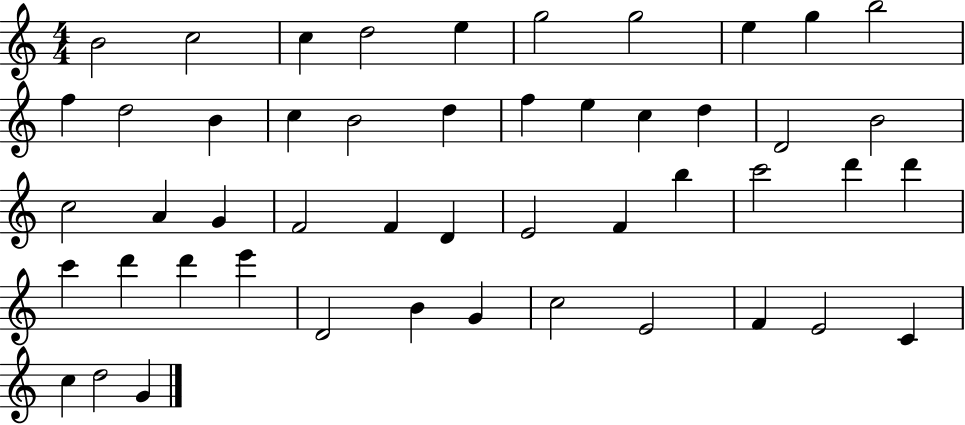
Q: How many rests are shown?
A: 0